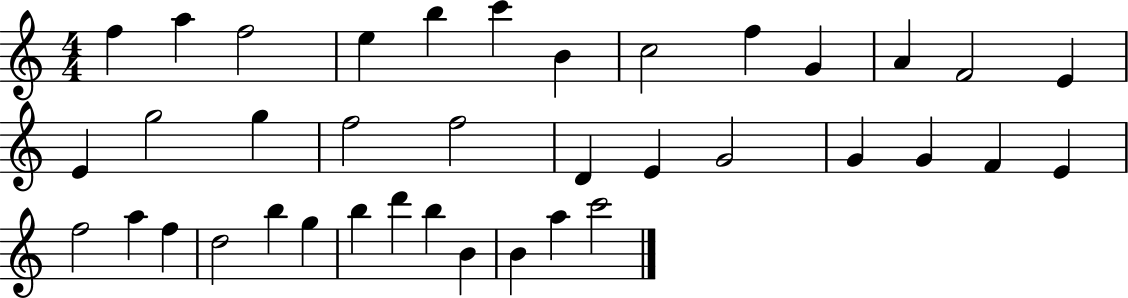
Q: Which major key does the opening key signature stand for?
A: C major